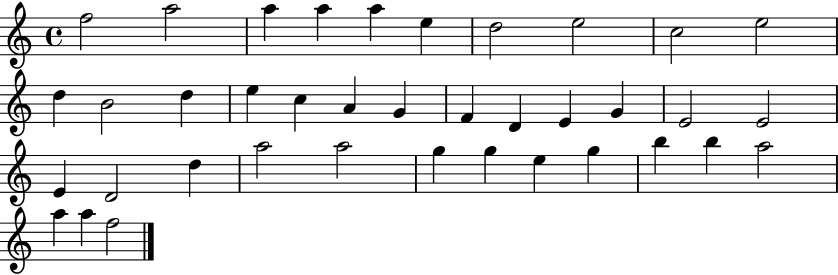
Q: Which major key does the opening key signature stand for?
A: C major